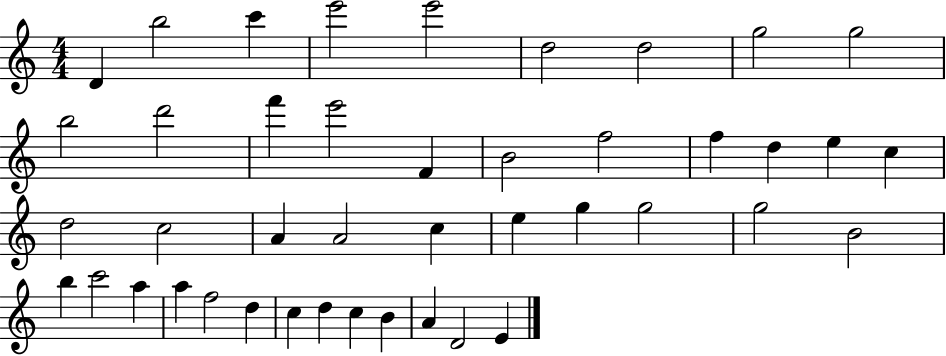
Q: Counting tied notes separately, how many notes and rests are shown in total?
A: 43